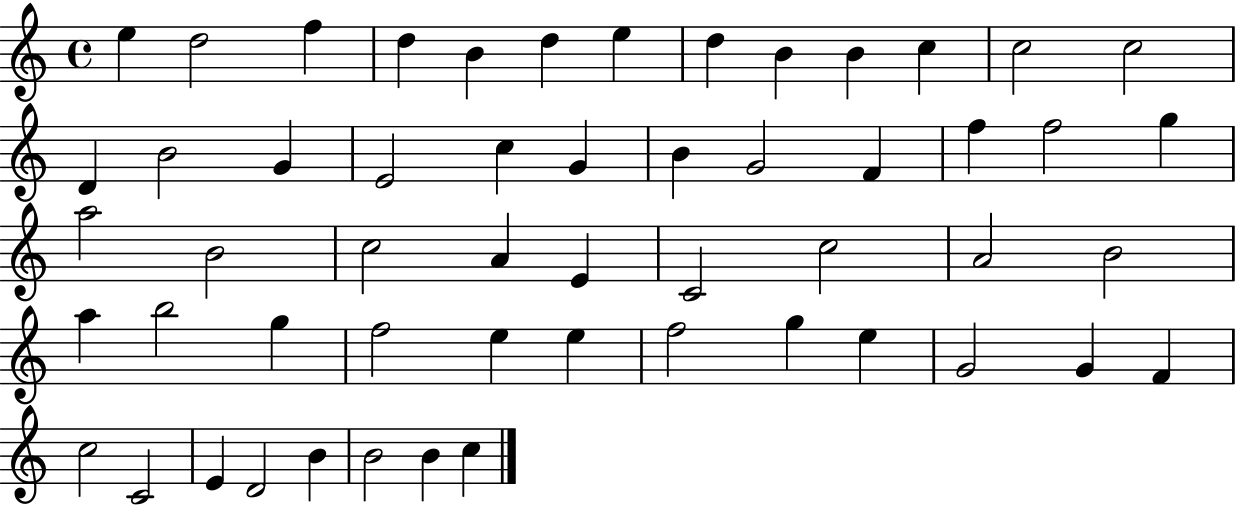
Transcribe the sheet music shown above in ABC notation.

X:1
T:
M:C
L:1/8
K:C
e2 d4 f2 | d2 B2 d2 e2 | d2 B2 B2 c2 | c4 c4 |
D2 B4 G2 | E4 c2 G2 | B2 G4 F2 | f2 f4 g2 |
a4 B4 | c4 A2 E2 | C4 c4 | A4 B4 |
a2 b4 g2 | f4 e2 e2 | f4 g2 e2 | G4 G2 F2 |
c4 C4 | E2 D4 B2 | B4 B2 c2 |]